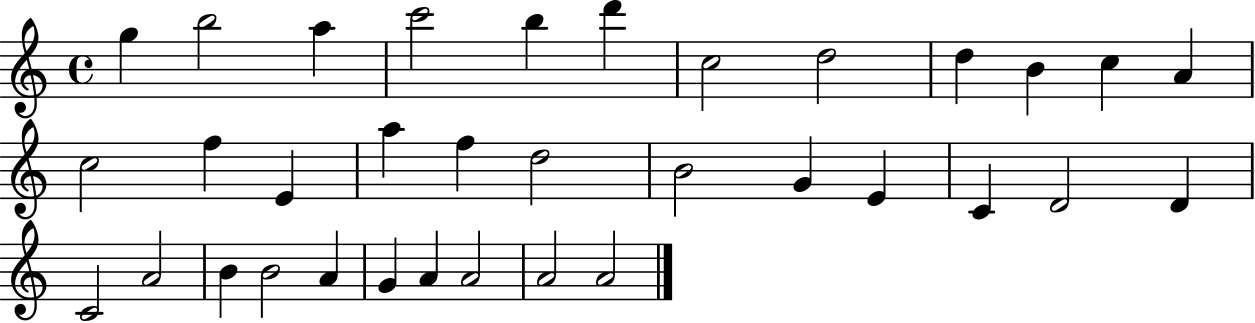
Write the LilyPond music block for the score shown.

{
  \clef treble
  \time 4/4
  \defaultTimeSignature
  \key c \major
  g''4 b''2 a''4 | c'''2 b''4 d'''4 | c''2 d''2 | d''4 b'4 c''4 a'4 | \break c''2 f''4 e'4 | a''4 f''4 d''2 | b'2 g'4 e'4 | c'4 d'2 d'4 | \break c'2 a'2 | b'4 b'2 a'4 | g'4 a'4 a'2 | a'2 a'2 | \break \bar "|."
}